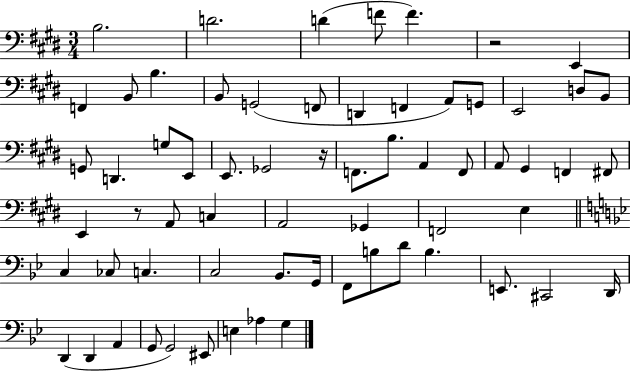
{
  \clef bass
  \numericTimeSignature
  \time 3/4
  \key e \major
  b2. | d'2. | d'4( f'8 f'4.) | r2 e,4 | \break f,4 b,8 b4. | b,8 g,2( f,8 | d,4 f,4 a,8) g,8 | e,2 d8 b,8 | \break g,8 d,4. g8 e,8 | e,8. ges,2 r16 | f,8. b8. a,4 f,8 | a,8 gis,4 f,4 fis,8 | \break e,4 r8 a,8 c4 | a,2 ges,4 | f,2 e4 | \bar "||" \break \key bes \major c4 ces8 c4. | c2 bes,8. g,16 | f,8 b8 d'8 b4. | e,8. cis,2 d,16 | \break d,4( d,4 a,4 | g,8 g,2) eis,8 | e4 aes4 g4 | \bar "|."
}